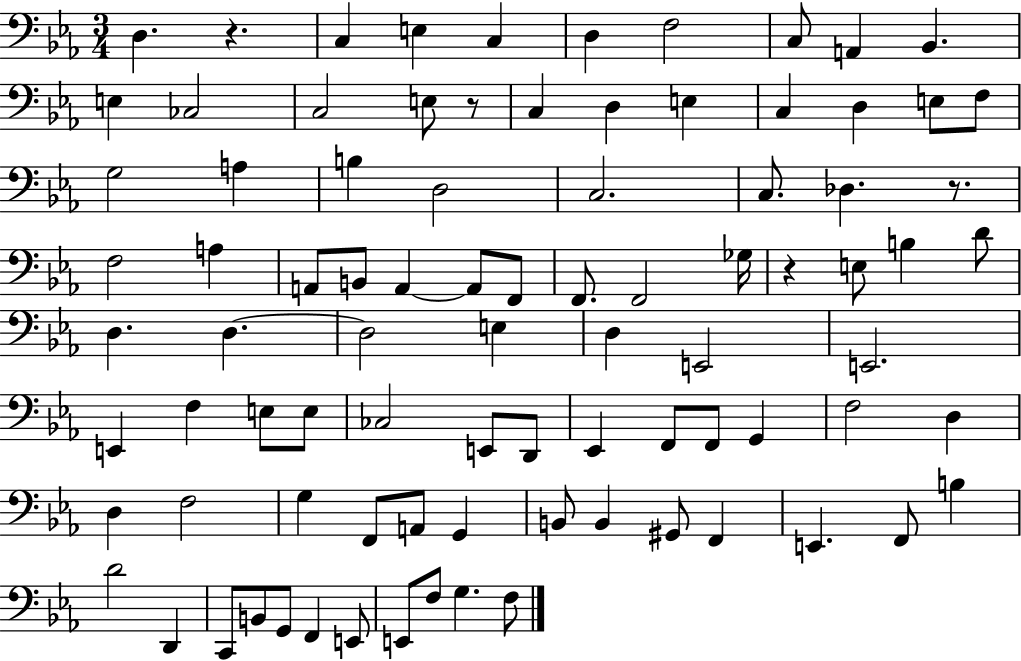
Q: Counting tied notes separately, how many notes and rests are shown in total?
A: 88